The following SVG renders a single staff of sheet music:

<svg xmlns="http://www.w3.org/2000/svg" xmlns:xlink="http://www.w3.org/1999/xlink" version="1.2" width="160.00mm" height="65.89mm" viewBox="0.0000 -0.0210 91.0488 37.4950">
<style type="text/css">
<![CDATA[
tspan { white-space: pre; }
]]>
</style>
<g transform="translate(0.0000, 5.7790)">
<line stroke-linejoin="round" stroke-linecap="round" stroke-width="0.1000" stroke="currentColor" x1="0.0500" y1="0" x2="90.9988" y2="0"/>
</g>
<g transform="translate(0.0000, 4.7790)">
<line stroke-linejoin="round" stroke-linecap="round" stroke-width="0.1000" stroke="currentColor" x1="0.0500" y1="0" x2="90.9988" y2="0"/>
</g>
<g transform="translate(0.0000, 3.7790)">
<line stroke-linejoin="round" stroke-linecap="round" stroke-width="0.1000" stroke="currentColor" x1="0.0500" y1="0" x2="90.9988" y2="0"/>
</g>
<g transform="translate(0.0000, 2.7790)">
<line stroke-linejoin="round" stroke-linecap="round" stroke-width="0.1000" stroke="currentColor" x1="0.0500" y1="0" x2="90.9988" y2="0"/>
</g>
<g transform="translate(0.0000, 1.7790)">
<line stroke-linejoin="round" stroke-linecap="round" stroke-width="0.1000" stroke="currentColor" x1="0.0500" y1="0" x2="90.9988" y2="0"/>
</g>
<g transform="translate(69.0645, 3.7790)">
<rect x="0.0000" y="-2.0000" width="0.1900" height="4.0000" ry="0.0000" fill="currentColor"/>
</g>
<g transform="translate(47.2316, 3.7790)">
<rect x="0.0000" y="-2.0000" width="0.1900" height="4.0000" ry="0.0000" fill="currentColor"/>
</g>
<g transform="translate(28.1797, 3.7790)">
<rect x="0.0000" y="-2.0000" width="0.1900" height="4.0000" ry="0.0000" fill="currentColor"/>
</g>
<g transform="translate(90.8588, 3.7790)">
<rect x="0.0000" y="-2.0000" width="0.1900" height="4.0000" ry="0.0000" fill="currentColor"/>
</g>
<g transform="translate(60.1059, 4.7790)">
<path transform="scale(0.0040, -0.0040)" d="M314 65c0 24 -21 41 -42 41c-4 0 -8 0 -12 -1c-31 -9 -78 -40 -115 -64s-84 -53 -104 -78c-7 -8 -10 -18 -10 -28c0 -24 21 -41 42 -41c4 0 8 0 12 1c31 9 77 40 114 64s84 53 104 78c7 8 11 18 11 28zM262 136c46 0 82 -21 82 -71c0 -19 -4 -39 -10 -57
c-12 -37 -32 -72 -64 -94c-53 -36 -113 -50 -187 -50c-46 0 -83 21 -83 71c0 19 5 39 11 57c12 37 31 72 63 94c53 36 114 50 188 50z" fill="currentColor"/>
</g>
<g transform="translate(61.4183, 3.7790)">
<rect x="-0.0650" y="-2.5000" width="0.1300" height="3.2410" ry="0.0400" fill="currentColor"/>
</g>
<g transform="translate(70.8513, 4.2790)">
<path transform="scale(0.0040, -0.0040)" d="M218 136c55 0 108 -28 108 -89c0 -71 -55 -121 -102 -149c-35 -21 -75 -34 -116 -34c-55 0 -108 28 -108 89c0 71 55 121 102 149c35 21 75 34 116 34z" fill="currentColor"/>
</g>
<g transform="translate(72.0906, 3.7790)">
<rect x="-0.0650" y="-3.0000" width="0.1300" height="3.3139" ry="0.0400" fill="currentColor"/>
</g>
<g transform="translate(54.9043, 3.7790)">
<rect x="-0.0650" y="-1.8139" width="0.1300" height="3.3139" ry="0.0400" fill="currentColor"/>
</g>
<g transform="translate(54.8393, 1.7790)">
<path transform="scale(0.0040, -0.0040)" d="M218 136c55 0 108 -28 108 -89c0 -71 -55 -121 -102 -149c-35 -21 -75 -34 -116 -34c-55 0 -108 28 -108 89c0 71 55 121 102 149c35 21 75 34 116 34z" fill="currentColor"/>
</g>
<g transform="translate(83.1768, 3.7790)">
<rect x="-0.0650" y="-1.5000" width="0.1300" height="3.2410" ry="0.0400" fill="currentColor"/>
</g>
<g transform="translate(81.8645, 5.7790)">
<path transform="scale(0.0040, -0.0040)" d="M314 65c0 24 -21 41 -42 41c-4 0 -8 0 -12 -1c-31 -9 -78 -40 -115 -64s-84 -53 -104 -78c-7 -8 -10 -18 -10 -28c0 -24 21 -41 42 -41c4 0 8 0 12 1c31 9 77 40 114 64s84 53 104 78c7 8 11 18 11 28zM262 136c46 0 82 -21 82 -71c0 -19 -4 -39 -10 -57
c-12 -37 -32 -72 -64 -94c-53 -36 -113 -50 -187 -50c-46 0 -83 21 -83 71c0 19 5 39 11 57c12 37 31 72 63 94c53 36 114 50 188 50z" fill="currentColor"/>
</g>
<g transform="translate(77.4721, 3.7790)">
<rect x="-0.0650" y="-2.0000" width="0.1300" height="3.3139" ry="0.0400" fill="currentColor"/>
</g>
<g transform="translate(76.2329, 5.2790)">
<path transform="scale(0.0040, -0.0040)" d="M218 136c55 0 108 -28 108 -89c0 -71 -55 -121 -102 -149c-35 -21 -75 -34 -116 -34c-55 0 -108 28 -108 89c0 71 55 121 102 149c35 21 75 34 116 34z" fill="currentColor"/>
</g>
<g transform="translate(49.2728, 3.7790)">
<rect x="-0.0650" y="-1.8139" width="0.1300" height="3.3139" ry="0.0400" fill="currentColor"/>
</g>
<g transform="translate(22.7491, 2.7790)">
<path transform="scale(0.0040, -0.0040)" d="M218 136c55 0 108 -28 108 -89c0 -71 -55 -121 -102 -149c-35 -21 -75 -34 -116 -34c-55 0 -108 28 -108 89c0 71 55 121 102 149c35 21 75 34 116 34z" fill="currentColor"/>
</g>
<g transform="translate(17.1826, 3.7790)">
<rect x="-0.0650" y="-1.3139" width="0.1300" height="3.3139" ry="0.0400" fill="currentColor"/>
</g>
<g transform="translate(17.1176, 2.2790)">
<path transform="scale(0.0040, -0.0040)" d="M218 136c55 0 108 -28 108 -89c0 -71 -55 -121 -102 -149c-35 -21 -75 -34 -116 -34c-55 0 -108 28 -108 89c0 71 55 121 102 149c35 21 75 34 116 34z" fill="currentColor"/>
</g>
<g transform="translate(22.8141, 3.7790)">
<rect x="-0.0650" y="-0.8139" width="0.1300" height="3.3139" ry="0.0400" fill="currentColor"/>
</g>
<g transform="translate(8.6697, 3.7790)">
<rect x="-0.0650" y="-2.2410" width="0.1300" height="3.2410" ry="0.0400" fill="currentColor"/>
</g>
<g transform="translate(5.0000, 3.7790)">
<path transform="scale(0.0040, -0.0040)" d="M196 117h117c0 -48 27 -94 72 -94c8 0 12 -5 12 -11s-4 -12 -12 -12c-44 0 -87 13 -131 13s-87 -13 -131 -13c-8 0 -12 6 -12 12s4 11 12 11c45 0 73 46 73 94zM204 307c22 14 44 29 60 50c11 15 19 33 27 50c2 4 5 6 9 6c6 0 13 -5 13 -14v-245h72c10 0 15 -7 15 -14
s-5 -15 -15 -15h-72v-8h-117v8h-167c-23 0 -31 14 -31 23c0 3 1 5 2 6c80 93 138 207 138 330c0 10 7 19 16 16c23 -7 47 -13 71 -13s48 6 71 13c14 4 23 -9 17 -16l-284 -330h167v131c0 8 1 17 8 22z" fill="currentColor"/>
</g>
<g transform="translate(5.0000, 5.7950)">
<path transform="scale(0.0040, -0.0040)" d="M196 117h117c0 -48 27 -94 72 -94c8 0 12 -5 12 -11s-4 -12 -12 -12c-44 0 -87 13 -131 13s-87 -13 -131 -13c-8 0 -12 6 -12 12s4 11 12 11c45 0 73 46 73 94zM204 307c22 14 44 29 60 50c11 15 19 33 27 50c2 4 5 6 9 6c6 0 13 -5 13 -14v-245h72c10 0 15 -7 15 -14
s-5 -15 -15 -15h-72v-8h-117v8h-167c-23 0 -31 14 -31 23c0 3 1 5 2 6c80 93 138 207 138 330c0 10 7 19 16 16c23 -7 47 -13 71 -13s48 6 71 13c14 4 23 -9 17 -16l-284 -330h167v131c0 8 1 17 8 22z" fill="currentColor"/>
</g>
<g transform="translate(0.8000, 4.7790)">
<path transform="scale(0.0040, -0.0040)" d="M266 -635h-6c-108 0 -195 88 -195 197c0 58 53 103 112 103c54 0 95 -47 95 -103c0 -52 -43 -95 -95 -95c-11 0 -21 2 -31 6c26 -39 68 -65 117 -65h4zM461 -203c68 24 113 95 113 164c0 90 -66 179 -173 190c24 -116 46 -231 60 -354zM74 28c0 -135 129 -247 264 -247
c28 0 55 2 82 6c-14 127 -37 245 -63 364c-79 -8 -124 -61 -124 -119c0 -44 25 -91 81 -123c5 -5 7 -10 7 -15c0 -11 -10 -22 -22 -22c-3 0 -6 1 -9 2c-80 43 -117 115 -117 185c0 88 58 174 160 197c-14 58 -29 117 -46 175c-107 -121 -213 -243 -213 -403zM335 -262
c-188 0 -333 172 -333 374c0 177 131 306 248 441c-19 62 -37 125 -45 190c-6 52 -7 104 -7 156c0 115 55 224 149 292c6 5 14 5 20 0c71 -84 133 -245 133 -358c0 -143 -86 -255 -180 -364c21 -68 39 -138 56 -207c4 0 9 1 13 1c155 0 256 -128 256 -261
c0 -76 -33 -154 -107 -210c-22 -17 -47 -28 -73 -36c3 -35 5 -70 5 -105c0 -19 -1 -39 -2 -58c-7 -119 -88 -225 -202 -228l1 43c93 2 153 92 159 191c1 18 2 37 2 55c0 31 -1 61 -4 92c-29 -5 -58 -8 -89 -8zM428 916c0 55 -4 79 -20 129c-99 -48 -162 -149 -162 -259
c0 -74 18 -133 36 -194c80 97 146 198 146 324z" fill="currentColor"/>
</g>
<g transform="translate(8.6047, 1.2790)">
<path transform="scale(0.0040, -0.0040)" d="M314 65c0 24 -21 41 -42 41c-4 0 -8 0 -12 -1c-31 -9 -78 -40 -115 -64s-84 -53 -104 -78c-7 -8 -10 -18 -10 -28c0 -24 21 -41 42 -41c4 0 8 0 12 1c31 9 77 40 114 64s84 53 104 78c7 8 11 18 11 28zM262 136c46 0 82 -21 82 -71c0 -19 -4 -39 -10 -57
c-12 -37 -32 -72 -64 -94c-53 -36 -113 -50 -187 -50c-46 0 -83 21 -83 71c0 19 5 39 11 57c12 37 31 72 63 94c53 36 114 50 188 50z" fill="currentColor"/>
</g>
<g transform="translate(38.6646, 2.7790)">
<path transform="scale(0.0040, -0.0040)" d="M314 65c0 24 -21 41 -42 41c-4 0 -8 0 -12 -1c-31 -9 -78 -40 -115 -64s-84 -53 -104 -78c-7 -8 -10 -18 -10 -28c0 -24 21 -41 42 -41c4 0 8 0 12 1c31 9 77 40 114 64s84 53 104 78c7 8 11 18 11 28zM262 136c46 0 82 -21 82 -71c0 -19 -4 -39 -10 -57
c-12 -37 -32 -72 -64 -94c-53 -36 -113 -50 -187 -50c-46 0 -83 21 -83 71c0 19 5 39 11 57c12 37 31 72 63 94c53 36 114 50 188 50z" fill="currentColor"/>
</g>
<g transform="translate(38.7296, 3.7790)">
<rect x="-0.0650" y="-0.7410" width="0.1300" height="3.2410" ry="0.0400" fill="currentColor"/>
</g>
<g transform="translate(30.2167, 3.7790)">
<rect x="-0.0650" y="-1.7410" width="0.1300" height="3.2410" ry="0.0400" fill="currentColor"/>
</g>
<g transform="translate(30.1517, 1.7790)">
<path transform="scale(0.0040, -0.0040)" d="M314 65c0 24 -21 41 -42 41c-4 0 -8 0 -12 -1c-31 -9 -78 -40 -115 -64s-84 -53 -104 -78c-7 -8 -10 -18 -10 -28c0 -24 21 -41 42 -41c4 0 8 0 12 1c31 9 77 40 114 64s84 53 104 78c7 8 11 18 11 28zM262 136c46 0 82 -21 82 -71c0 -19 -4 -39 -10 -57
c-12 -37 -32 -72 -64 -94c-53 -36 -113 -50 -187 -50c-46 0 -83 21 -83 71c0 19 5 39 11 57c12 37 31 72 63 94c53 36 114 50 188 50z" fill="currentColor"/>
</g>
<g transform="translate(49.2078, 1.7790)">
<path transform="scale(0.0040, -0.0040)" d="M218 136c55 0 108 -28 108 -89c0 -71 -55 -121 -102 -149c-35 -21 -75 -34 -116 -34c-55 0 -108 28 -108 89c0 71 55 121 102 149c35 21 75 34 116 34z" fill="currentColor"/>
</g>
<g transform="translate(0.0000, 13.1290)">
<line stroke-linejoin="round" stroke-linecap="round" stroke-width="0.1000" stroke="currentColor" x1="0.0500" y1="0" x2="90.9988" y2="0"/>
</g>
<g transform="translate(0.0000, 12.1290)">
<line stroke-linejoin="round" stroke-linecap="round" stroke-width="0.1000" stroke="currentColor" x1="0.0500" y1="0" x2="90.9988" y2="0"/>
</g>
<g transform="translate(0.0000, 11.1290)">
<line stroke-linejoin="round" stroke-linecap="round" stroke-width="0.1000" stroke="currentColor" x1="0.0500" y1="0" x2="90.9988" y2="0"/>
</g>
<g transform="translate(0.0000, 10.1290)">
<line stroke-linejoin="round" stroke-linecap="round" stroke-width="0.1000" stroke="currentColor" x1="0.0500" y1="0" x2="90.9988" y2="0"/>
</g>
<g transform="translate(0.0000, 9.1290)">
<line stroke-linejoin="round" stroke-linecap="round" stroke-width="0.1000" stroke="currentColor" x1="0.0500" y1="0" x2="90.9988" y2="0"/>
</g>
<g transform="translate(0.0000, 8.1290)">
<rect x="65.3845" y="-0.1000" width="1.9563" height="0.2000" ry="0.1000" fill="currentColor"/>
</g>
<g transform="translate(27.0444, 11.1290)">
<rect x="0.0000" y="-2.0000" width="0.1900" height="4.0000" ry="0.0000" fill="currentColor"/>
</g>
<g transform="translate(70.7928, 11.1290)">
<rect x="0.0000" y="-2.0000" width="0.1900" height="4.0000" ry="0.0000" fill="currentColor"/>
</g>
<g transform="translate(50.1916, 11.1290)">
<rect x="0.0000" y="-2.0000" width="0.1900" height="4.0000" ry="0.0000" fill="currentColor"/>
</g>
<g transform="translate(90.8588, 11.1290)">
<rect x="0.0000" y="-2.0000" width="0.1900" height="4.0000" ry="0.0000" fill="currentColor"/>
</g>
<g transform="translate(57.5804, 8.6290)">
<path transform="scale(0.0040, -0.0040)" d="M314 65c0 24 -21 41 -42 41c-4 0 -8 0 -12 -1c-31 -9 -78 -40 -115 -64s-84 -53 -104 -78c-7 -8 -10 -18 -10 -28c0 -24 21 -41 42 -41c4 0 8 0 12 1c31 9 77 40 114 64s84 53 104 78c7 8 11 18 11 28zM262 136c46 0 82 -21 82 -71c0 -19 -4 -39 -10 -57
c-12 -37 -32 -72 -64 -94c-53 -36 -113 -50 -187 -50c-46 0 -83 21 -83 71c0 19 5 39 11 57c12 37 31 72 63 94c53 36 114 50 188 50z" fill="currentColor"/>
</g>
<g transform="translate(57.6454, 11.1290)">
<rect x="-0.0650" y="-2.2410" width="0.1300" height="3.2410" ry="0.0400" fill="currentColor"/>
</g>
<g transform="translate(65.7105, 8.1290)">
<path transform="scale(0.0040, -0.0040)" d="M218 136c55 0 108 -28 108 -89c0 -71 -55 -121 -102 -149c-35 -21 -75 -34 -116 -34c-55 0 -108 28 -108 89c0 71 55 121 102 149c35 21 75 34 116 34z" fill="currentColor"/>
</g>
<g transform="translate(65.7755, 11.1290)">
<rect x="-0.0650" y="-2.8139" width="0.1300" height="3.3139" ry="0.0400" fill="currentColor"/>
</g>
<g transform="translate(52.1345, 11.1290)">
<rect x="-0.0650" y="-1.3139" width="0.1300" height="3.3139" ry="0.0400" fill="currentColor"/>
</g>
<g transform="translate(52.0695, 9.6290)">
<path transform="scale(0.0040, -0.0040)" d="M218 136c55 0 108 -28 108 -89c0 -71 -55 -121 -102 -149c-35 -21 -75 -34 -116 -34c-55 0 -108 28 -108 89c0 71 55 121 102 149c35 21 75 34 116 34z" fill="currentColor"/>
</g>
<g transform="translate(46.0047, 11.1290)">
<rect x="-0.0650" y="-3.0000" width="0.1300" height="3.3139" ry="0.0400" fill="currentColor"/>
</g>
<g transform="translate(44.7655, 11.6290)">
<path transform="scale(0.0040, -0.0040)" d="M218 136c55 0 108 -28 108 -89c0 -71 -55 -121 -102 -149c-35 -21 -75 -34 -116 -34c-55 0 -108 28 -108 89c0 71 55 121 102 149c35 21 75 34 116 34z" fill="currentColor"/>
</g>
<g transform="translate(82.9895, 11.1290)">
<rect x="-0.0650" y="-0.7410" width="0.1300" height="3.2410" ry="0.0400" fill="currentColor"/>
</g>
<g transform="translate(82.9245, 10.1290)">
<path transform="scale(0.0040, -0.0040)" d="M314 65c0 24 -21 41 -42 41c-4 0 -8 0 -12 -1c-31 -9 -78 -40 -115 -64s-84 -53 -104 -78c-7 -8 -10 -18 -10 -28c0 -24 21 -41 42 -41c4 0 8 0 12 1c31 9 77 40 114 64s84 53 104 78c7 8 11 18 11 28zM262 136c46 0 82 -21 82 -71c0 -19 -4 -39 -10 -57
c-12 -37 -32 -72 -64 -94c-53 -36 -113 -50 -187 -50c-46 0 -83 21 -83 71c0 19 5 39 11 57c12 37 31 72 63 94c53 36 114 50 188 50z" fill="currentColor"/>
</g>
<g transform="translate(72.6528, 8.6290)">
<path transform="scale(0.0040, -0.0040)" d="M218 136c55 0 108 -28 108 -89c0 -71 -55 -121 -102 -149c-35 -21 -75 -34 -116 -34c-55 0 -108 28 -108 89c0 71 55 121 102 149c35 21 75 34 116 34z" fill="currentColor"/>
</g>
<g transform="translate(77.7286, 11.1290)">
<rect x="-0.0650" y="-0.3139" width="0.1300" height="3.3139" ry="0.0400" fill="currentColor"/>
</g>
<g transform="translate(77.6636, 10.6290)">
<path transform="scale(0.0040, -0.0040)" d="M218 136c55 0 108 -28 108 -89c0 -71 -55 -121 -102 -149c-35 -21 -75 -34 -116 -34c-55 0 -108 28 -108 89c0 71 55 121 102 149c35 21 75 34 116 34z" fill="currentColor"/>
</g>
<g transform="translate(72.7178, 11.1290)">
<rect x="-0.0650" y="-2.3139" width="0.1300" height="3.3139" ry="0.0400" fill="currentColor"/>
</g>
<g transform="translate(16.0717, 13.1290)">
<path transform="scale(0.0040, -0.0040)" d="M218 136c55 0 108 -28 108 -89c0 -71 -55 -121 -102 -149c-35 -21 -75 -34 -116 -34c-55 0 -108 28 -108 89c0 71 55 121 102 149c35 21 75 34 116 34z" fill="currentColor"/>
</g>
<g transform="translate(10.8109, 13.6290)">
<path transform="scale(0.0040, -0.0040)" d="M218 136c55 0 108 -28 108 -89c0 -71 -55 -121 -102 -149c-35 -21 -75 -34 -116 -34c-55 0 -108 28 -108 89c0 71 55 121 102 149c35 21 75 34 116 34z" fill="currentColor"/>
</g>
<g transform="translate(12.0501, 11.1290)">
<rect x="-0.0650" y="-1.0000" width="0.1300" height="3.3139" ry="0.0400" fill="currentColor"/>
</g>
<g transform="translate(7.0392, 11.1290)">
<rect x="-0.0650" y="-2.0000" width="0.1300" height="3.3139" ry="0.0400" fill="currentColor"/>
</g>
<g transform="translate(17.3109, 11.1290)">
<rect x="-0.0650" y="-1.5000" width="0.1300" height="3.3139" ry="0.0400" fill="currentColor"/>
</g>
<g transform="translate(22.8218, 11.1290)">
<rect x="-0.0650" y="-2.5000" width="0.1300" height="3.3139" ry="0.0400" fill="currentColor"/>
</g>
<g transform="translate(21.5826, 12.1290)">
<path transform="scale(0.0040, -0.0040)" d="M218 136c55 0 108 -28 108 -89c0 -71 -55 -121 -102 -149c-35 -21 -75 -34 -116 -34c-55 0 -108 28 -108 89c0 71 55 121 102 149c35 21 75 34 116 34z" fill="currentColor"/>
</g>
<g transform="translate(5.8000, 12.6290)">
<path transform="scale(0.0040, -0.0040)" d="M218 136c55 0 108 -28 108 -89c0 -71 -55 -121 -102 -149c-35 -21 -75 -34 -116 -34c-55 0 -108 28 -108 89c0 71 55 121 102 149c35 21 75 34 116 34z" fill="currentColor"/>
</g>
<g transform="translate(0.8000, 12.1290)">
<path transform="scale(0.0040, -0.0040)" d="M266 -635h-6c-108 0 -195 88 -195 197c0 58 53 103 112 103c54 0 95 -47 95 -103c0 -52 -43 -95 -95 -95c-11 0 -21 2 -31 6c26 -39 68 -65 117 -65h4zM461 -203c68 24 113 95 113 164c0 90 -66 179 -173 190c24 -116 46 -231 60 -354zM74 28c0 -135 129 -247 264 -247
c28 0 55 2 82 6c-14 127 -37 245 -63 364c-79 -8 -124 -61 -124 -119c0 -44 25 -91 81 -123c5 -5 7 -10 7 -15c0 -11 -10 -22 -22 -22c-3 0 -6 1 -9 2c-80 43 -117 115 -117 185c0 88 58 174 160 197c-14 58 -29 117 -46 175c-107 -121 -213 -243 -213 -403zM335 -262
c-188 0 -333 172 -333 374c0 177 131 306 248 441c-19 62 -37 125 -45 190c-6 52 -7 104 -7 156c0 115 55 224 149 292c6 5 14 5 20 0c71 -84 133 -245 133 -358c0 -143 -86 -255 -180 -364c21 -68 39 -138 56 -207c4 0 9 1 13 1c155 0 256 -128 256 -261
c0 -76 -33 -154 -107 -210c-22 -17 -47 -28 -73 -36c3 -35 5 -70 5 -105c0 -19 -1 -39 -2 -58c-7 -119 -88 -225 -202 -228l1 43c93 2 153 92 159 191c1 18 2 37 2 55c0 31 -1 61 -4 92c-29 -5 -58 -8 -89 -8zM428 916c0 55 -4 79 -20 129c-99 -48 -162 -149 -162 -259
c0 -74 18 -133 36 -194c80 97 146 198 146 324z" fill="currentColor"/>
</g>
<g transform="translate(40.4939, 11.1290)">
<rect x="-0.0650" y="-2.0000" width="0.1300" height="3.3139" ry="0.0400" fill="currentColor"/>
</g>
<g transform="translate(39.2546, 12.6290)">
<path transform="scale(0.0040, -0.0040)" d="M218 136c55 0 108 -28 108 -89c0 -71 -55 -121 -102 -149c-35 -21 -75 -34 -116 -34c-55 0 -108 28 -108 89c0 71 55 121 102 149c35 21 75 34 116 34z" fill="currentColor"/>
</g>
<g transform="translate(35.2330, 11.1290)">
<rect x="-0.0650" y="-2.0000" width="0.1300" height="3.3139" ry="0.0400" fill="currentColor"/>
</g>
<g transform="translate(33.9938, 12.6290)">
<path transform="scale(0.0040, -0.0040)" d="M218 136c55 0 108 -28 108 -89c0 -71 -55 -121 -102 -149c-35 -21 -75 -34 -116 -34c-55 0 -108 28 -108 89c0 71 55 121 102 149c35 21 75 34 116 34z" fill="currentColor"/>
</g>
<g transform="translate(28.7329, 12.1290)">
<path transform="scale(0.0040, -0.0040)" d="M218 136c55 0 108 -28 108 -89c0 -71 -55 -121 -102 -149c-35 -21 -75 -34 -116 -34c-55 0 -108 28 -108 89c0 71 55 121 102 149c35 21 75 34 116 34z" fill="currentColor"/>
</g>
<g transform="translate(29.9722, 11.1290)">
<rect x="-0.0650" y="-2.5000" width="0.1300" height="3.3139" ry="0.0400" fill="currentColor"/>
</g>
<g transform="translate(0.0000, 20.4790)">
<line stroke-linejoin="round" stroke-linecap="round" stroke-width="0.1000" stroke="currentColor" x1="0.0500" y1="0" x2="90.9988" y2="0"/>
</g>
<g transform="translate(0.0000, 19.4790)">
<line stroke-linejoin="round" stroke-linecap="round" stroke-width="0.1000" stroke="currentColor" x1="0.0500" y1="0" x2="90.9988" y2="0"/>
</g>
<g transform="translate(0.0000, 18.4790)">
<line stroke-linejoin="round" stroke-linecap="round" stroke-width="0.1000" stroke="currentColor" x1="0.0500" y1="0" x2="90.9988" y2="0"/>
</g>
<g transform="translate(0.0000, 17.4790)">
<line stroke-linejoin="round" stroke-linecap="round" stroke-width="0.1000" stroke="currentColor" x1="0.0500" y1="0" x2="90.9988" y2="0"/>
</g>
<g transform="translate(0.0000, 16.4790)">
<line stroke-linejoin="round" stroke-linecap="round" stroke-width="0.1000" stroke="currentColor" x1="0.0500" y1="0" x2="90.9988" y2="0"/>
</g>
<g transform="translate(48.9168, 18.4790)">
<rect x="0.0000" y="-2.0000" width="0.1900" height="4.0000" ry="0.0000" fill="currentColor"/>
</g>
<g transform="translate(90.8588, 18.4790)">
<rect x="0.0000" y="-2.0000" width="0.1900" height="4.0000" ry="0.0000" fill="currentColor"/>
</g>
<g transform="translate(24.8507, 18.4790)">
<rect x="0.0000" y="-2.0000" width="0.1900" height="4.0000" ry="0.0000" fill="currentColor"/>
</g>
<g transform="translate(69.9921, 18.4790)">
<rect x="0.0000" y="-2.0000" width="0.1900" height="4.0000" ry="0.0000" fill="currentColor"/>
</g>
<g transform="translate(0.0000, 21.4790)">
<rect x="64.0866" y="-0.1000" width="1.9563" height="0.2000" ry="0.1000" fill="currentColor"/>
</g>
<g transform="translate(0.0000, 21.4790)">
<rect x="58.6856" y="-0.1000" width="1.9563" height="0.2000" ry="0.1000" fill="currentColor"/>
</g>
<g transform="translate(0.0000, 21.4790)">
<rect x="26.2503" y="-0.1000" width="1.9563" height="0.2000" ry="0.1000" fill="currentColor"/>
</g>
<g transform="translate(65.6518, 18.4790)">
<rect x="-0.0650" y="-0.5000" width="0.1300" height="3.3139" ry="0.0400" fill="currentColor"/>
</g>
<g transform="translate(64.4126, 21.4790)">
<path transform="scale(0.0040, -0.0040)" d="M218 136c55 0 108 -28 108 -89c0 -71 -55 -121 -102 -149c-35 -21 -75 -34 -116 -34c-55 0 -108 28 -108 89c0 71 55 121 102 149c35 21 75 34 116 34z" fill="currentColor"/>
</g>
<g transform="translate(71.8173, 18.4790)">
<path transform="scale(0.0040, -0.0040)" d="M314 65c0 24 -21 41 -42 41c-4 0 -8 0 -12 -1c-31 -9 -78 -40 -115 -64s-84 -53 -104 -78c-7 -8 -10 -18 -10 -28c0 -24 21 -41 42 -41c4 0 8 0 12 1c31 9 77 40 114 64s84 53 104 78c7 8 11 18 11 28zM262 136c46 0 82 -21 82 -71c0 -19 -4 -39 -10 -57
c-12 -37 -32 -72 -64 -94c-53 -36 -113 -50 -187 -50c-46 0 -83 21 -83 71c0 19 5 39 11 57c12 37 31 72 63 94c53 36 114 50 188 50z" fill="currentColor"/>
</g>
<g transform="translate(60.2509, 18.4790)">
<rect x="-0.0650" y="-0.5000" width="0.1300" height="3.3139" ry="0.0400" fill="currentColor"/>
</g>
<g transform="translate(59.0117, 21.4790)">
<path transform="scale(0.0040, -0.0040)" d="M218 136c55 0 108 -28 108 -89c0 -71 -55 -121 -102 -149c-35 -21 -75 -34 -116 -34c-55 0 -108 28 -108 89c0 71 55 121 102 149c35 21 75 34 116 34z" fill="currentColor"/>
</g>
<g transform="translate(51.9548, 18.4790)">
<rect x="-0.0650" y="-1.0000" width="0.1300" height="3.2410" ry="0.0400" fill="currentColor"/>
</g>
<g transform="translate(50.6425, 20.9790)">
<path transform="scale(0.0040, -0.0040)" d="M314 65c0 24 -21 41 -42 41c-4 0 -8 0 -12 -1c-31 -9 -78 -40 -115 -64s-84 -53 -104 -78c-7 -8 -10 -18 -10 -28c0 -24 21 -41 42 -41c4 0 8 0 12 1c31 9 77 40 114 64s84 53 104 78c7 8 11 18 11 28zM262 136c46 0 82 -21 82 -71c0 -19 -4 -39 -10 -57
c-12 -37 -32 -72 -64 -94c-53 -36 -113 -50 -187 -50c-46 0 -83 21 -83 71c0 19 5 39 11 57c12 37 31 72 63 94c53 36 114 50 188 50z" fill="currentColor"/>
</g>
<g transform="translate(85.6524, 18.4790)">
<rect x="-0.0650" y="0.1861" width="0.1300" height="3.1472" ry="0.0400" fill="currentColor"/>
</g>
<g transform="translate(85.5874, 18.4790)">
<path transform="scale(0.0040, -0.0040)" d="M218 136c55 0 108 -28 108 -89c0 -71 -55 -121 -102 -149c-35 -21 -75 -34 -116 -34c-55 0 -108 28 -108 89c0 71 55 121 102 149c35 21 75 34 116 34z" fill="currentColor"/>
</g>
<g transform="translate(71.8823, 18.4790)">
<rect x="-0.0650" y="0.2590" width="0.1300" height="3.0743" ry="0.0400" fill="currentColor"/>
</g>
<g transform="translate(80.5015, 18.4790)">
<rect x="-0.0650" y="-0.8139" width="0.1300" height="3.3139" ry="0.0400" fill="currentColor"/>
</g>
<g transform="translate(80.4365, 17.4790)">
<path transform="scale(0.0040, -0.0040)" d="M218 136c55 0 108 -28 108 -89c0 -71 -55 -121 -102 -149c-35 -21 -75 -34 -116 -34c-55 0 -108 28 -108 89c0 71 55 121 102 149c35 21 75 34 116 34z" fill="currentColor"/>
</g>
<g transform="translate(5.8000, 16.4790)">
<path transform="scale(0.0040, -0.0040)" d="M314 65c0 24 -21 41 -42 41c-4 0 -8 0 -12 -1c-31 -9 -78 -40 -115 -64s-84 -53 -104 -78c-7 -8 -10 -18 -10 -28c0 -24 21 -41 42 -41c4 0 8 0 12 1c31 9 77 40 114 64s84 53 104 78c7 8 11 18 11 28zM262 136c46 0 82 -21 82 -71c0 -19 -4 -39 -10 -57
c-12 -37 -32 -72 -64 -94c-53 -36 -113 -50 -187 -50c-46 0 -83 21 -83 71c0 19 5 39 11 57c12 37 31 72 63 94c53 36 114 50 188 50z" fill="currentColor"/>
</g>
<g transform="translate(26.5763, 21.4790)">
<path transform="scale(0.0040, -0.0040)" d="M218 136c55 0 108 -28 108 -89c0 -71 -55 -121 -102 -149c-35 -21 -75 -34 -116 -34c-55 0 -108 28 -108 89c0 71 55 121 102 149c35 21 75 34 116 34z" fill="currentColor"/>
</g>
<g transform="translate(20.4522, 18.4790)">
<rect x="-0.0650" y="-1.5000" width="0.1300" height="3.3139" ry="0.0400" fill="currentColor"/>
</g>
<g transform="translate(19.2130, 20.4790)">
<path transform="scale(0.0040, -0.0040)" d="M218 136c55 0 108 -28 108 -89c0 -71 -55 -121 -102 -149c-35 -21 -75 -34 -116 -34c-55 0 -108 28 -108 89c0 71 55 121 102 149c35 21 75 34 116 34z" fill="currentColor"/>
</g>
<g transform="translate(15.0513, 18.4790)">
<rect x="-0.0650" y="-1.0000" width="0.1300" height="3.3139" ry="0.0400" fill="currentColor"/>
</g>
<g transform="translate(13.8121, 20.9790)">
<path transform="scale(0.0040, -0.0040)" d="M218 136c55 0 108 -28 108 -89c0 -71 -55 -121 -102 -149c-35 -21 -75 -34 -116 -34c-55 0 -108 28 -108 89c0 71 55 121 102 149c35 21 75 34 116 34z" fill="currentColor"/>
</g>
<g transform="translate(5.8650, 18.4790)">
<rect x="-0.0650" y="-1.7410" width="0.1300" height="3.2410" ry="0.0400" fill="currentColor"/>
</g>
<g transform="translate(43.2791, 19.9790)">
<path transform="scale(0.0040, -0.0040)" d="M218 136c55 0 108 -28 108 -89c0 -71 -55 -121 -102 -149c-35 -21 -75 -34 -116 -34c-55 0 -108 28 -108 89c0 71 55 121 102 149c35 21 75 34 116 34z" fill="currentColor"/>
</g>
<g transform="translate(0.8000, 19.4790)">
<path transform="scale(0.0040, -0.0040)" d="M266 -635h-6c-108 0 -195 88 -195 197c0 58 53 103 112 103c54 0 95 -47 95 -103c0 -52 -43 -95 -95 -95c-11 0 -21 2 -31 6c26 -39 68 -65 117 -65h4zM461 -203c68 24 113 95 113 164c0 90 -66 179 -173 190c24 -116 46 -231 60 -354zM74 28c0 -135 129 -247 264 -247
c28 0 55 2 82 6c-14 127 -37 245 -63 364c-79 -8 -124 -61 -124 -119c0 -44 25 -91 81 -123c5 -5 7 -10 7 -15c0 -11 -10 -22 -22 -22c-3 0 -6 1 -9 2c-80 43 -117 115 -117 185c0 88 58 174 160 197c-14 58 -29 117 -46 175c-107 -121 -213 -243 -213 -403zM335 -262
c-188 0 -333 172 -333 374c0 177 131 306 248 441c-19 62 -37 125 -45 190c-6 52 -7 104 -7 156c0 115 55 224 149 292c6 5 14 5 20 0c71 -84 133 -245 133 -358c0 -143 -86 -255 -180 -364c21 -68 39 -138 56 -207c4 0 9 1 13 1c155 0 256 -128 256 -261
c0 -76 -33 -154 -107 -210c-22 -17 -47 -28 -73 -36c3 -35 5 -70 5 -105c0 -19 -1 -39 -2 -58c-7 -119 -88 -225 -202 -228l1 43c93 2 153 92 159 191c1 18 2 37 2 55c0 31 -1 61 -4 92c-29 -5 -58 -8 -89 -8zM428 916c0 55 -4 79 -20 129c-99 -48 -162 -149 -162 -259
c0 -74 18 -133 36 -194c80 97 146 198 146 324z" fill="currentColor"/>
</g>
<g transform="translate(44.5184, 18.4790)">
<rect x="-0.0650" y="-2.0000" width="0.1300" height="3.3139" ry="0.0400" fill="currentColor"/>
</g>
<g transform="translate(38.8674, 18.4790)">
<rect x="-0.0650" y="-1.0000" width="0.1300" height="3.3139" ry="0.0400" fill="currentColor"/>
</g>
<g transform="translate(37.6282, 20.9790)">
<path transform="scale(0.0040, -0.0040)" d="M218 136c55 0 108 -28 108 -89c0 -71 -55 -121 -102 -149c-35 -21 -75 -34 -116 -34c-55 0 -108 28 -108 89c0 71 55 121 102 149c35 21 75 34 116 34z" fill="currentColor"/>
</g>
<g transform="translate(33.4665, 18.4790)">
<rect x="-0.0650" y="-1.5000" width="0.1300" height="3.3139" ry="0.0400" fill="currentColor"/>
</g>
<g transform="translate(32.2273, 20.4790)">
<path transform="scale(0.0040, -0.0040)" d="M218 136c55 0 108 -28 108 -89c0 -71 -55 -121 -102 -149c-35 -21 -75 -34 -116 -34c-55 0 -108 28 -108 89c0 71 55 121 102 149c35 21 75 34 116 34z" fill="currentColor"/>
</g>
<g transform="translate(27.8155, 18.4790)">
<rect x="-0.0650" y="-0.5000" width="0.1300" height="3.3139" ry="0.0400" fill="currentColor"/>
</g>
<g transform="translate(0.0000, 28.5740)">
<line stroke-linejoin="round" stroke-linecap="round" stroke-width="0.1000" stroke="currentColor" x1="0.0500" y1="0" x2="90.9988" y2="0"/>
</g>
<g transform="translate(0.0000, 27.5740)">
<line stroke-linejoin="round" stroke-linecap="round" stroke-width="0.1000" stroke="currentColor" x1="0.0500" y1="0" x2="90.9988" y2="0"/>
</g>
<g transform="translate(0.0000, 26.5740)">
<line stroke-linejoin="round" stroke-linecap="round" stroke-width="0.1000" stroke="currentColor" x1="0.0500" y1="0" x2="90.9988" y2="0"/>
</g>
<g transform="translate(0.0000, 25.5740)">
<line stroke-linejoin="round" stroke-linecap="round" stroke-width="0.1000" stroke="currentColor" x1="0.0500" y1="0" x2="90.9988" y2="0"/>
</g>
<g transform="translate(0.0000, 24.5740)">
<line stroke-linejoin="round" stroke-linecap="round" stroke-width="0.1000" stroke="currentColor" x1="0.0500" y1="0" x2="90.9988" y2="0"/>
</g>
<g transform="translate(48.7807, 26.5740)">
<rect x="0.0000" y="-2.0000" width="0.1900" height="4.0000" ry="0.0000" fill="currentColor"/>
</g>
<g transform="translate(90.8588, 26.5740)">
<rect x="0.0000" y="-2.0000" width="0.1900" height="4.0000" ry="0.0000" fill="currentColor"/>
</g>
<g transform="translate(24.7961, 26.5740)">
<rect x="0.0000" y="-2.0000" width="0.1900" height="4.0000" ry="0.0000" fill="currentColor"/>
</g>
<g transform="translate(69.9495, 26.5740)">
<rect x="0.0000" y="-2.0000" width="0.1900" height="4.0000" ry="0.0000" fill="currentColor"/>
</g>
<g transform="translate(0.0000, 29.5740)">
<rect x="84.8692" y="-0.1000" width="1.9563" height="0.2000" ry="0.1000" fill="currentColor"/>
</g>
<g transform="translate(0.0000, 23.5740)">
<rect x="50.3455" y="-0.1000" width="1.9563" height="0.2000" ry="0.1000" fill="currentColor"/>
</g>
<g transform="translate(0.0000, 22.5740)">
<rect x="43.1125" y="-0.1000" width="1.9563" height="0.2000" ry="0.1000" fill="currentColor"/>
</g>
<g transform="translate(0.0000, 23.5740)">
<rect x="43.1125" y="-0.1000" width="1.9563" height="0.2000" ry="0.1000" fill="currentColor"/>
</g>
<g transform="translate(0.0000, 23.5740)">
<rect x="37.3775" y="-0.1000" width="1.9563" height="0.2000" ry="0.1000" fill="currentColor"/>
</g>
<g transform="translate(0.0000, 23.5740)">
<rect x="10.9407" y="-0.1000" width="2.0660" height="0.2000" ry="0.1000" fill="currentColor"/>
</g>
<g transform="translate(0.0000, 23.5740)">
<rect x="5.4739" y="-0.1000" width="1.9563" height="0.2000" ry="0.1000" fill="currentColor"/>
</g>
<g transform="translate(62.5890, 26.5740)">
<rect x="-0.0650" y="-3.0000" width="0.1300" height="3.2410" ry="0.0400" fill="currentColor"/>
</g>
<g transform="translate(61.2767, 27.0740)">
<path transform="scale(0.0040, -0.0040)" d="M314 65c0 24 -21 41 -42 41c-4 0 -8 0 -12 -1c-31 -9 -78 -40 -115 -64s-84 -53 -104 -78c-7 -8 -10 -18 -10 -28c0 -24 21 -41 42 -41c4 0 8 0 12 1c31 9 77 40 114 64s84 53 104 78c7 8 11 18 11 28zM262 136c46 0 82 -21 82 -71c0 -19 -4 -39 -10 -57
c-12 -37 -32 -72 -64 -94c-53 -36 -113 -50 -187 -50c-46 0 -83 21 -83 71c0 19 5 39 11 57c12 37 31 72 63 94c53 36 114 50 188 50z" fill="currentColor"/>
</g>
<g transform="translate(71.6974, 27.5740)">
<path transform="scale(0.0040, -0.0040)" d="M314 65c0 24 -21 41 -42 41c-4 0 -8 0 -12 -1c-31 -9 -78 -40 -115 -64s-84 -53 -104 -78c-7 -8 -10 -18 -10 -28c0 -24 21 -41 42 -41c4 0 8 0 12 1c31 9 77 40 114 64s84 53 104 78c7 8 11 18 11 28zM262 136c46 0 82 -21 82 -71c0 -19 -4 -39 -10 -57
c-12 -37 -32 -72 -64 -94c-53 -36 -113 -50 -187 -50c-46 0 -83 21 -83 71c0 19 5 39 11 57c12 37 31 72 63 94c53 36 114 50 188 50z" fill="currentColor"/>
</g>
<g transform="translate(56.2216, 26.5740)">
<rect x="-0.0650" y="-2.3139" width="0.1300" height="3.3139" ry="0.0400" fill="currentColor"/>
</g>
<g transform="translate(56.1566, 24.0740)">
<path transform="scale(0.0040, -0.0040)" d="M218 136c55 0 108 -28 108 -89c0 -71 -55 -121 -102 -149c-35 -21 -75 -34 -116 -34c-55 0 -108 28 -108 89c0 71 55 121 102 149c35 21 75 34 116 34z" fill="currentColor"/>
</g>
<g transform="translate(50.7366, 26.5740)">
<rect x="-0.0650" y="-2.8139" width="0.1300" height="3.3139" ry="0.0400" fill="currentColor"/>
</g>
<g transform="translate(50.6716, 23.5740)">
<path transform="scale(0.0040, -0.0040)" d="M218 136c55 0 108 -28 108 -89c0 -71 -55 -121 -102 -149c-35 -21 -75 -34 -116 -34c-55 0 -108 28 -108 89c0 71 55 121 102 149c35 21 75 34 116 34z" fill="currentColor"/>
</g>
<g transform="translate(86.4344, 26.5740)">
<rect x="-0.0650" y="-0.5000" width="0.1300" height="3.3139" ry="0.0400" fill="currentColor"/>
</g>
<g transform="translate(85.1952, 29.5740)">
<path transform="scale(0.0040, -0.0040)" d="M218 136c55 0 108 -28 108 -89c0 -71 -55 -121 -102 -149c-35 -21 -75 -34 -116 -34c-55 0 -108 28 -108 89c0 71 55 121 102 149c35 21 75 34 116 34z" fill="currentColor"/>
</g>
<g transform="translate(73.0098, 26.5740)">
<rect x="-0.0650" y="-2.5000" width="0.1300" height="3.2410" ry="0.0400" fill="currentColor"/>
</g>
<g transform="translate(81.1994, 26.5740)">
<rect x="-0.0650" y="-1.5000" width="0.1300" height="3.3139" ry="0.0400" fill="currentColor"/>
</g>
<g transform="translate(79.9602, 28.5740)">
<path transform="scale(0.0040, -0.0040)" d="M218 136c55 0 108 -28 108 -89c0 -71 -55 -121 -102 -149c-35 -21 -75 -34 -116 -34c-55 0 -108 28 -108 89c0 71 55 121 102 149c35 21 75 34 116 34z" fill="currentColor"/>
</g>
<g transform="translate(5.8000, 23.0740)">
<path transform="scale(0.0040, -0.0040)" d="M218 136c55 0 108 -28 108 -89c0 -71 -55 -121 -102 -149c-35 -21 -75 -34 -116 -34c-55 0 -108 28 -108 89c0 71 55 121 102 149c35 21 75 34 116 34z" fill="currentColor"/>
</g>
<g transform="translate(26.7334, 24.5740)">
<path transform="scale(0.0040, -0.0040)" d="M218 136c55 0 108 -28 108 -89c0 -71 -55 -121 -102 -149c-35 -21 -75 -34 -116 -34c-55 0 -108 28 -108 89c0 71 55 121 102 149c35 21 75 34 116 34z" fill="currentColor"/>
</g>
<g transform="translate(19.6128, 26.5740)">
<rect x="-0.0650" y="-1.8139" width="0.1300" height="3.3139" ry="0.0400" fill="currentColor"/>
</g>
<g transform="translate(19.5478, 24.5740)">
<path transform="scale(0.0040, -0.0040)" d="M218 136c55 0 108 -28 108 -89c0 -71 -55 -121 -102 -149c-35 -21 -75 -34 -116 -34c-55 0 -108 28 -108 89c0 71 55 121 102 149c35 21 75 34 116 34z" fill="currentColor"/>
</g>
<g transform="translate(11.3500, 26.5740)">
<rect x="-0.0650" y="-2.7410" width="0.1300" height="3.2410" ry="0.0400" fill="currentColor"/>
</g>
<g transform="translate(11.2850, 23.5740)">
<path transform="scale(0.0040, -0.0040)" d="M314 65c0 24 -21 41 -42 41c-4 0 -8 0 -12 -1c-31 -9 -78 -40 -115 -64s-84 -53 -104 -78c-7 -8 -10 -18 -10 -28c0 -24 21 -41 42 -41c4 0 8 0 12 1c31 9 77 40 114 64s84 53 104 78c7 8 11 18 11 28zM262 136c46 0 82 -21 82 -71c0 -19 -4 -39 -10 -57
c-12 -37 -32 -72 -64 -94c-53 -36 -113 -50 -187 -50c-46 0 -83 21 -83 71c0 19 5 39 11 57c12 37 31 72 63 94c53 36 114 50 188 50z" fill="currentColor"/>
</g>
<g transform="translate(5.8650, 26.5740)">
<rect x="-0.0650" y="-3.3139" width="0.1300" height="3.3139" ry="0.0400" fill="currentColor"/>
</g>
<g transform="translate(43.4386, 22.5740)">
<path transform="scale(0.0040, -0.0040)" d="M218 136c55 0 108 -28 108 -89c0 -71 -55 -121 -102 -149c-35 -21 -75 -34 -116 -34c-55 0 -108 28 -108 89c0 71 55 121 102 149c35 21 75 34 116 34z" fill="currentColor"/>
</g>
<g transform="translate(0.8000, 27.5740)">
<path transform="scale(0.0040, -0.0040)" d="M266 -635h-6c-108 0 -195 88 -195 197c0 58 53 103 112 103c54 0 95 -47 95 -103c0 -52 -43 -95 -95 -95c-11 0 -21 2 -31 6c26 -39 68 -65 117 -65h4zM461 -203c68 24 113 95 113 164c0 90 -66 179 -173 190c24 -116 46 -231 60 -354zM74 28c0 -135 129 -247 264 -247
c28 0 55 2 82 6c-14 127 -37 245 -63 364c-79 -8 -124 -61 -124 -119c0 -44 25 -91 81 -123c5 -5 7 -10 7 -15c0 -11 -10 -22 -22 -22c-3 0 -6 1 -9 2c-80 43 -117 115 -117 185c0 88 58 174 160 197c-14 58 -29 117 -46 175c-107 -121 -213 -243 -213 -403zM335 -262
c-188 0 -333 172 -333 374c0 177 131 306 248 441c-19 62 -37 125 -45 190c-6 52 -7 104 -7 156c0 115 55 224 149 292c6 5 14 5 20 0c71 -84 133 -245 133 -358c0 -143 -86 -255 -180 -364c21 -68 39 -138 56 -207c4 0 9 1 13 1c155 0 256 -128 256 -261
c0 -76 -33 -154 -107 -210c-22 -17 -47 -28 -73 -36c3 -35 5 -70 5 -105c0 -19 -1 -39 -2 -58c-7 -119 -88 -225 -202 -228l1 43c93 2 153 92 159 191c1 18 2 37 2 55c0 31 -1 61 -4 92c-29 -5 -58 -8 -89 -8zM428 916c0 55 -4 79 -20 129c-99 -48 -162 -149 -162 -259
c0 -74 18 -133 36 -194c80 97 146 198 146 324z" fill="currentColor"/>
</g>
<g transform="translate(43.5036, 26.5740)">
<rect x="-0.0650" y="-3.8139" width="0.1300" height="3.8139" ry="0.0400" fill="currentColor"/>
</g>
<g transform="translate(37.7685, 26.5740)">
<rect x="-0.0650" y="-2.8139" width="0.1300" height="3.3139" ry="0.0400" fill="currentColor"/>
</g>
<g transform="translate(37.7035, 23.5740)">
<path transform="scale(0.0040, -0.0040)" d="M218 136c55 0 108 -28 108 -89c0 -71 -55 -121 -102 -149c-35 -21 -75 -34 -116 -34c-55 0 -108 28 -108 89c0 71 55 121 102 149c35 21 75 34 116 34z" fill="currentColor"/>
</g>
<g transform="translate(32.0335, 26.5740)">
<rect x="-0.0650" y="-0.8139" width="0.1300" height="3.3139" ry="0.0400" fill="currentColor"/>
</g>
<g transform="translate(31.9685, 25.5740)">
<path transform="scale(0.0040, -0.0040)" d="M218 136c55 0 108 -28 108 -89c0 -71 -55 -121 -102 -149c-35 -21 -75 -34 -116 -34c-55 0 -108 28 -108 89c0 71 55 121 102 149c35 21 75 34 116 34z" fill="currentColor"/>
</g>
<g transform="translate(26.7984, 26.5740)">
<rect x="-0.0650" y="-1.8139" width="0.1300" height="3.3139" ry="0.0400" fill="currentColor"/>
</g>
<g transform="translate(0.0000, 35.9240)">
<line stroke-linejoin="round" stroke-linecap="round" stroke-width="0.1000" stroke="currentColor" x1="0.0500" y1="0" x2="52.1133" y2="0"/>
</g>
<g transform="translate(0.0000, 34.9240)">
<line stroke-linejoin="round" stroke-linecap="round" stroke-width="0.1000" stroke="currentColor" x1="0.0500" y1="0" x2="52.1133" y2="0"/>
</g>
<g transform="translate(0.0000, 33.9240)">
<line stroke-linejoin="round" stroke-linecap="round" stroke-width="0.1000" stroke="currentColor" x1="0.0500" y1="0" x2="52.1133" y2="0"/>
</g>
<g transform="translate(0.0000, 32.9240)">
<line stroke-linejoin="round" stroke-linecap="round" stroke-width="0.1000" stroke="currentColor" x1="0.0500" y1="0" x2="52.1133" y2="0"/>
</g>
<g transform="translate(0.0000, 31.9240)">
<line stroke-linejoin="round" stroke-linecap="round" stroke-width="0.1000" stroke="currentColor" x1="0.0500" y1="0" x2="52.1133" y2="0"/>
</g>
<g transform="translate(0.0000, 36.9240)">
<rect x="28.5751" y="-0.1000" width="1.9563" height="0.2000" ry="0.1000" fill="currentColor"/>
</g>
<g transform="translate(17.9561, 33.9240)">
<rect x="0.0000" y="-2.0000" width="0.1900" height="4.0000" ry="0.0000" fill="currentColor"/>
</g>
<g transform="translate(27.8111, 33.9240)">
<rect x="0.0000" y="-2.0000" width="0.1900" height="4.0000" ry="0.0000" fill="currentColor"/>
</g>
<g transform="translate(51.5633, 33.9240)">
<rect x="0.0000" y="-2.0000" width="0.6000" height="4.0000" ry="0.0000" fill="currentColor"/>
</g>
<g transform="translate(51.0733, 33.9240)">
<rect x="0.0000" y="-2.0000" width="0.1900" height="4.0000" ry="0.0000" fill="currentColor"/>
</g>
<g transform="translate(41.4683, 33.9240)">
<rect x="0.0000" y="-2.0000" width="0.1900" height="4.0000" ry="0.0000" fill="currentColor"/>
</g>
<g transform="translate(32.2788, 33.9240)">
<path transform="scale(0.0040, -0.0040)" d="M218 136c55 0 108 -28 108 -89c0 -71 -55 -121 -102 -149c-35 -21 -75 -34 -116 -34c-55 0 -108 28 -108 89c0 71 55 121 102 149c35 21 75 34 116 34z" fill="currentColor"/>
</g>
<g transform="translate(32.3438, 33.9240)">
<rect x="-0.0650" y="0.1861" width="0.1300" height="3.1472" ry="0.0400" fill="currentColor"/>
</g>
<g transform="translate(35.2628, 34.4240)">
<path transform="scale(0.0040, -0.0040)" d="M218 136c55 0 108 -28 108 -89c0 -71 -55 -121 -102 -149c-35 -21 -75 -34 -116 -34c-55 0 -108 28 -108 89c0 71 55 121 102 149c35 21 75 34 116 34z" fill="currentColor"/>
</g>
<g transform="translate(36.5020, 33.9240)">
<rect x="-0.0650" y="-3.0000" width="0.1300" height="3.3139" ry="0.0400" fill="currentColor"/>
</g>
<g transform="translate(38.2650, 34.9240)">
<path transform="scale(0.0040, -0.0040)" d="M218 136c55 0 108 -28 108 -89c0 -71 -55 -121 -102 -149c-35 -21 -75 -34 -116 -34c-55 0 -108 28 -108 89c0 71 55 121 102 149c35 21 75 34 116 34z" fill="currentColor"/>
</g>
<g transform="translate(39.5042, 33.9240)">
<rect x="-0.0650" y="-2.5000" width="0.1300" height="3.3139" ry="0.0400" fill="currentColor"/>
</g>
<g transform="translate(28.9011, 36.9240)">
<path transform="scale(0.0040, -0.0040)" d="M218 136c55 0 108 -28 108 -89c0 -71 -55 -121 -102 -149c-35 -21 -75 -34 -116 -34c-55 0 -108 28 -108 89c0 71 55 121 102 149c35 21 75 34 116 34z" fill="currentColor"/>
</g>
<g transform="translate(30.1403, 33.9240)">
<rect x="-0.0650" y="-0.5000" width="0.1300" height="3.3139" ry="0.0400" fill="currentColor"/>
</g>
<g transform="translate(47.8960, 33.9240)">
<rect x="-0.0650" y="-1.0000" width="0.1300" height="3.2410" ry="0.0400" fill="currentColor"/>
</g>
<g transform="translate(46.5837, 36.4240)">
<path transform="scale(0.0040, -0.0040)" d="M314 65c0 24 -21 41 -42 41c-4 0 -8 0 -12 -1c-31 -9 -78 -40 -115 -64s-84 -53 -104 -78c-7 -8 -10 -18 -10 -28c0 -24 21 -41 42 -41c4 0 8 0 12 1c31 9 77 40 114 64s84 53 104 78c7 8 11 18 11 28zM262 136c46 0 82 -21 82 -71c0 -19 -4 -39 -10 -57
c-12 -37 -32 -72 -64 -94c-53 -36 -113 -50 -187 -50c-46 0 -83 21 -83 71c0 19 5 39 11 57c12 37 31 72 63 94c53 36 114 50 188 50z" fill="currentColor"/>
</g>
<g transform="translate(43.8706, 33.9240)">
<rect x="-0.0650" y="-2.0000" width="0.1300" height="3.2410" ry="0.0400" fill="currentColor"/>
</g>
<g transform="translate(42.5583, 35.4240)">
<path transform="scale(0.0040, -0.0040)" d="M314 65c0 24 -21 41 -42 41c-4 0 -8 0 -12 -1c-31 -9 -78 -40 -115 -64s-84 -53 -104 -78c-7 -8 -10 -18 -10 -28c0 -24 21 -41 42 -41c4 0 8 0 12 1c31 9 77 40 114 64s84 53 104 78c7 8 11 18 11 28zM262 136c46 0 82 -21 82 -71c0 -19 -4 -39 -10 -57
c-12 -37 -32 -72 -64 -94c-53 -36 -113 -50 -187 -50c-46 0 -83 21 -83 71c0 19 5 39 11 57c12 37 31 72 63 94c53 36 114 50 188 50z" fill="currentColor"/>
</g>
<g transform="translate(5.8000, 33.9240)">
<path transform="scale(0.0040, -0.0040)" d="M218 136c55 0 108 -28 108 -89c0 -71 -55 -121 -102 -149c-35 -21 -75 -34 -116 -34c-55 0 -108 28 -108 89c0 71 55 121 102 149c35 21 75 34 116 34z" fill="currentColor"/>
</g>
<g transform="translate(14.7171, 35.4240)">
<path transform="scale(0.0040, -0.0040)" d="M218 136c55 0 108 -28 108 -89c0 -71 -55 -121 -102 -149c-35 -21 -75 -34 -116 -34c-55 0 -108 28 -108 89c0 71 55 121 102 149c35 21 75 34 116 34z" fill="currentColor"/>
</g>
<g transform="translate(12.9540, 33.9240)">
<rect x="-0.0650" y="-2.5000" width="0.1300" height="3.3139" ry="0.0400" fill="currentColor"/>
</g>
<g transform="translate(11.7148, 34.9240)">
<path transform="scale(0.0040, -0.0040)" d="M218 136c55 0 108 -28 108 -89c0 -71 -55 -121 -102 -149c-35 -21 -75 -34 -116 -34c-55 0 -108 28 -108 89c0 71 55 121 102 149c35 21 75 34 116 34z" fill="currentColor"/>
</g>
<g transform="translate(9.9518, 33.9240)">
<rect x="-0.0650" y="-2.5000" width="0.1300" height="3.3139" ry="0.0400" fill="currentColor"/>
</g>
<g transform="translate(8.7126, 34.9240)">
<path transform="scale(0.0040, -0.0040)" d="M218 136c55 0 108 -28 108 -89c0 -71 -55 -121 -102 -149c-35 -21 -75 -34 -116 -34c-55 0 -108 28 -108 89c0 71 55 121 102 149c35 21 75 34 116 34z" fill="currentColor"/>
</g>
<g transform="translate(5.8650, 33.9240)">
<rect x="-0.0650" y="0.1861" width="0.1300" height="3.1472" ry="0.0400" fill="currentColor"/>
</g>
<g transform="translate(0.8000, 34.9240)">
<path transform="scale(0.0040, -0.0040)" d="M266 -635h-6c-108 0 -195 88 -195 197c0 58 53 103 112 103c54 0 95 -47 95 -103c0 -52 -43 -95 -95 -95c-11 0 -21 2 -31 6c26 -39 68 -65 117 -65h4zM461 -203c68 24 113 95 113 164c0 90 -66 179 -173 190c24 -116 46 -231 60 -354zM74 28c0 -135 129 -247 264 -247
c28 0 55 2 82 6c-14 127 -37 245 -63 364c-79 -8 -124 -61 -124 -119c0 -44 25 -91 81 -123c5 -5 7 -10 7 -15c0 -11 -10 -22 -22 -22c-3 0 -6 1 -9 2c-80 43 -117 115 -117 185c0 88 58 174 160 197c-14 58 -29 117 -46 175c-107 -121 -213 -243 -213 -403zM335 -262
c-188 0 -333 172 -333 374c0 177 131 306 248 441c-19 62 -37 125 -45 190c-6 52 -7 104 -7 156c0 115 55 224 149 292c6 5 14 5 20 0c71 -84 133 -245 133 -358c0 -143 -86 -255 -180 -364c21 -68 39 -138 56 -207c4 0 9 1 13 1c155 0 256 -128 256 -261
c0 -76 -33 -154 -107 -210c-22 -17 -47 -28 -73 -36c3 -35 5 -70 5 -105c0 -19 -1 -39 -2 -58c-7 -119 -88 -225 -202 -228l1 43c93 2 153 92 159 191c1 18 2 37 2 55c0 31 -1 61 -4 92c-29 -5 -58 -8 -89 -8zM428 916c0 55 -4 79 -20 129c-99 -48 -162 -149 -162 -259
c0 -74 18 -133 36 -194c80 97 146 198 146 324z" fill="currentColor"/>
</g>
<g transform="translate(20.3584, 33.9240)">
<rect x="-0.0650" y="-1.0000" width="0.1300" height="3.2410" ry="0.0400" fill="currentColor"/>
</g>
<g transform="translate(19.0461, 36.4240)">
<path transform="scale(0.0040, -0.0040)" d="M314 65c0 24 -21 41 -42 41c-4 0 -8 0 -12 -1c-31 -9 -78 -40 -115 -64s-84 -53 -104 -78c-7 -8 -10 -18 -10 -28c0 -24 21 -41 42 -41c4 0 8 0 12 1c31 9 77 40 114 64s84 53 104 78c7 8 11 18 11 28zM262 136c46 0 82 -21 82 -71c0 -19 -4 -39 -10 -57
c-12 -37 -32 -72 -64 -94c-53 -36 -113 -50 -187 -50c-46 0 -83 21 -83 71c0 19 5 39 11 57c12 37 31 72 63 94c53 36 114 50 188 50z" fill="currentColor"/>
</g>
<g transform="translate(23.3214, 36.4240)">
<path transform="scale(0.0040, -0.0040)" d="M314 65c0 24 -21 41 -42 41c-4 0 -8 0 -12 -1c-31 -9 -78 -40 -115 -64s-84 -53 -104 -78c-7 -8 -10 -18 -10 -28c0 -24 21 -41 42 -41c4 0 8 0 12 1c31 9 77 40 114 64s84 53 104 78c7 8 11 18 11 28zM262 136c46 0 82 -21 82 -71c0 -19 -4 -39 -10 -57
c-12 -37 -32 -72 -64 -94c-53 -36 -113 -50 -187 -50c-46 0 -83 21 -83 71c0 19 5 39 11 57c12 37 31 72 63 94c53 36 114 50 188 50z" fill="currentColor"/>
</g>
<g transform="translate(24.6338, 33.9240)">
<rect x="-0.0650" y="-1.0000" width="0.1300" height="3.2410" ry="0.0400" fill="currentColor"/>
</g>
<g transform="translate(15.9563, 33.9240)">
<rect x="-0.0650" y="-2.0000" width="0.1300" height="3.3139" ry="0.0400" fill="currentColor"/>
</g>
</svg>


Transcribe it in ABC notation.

X:1
T:
M:4/4
L:1/8
K:C
g4 e2 d2 | f4 d4 | f2 f2 G4 | A2 F2 E4 |
F2 D2 E2 G2 | G2 F2 F2 A2 | e2 g4 a2 | g2 c2 d4 |
f4 D2 E2 | C2 E2 D2 F2 | D4 C2 C2 | B4 d2 B2 |
b2 a4 f2 | f2 d2 a2 c'2 | a2 g2 A4 | G4 E2 C2 |
B2 G2 G2 F2 | D4 D4 | C2 B2 A2 G2 | F4 D4 |]